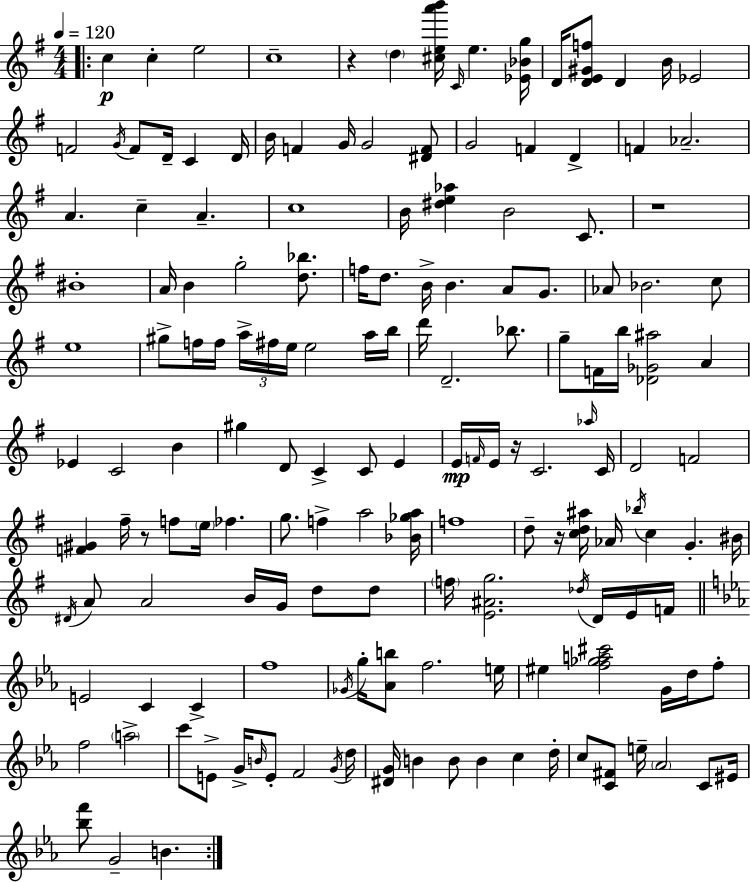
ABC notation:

X:1
T:
M:4/4
L:1/8
Q:1/4=120
K:G
|: !p!c2 .c2 e4 | !tenuto!c8 | z2 d2 [^cea'b']/2 {=C/2} e3 [_E_Bg]/2 | D/2 [DE^G=f] D2 B/2 _E4 |
=F4 {/G/2} =F !tenuto!D/2 C2 D/2 | B/2 =F2 G/2 G4 [^D=F] | G4 =F2 !accent!D2 | =F2 !tenuto!_A6 |
A3 !tenuto!c2 !tenuto!A3 | c8 | B/2 [^de_a]2 B4 C3/2 | z8 |
.^B8 | A/2 B2 .g4 [d_b]3/2 | =f/2 d3/2 !accent!B/2 B3 A G3/2 | _A _B6 c |
e8 | !accent!^g =f/2 =f/2 (3!accent!a/2 ^f/2 e/2 e4 a/2 b/2 | d'/2 !tenuto!D6 _b3/2 | !tenuto!g =F/2 b/2 [_D_G^a]4 =A2 |
_E2 C4 B2 | ^g2 D !accent!C2 C E2 | !mp!E/2 {=F/2} E/2 z/2 C6 {_a/2} C/2 | D4 =F4 |
[=F^G]2 !tenuto!^f/2 z =f e/2 _f3 | g3/2 !accent!=f2 a4 [_B_ga]/2 | =f8 | !tenuto!d z/2 [cd^a]/2 _A/2 {/_b/2} c2 .G3 ^B/2 |
{/^D/2} A A4 B/2 G/2 =d =d | =f/2 [E^Ag]6 {/_d/2} =D/2 E/2 =F/2 ||
K:Eb
=E4 C2 !accent!C2 | f8 | {/_G/2} .=g/2 [A=b] f6 =e/2 | ^e2 [f_g=a^c']4 =G/2 d/2 .f |
f4 !accent!=a4 | c' !accent!=E !accent!G/2 {=B/2} .=E F4 {/G/2} d/2 | [^DG]/2 =B2 =B =B2 c2 .=d/2 | c [C^F] !tenuto!=e/2 A4 C ^E/2 |
[bf'] !tenuto!G4 =B3 :|